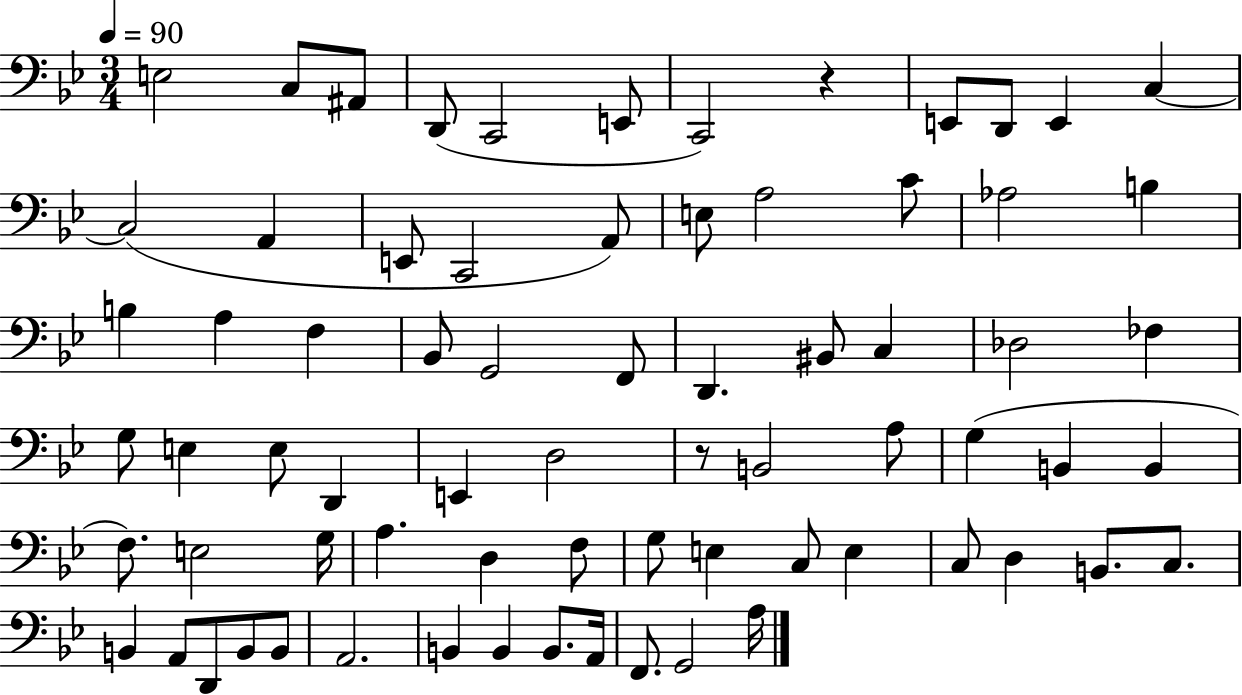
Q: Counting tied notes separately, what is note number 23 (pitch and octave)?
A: A3